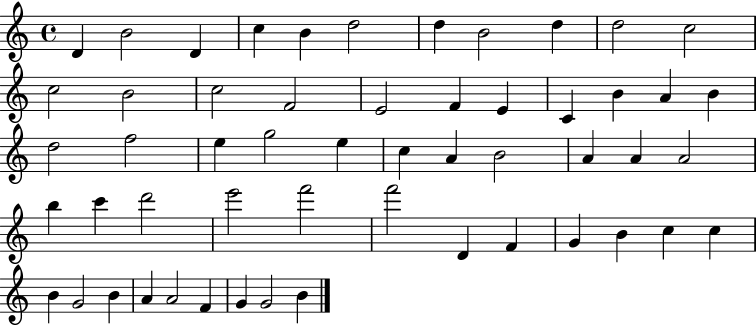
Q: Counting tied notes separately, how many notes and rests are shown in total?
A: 54